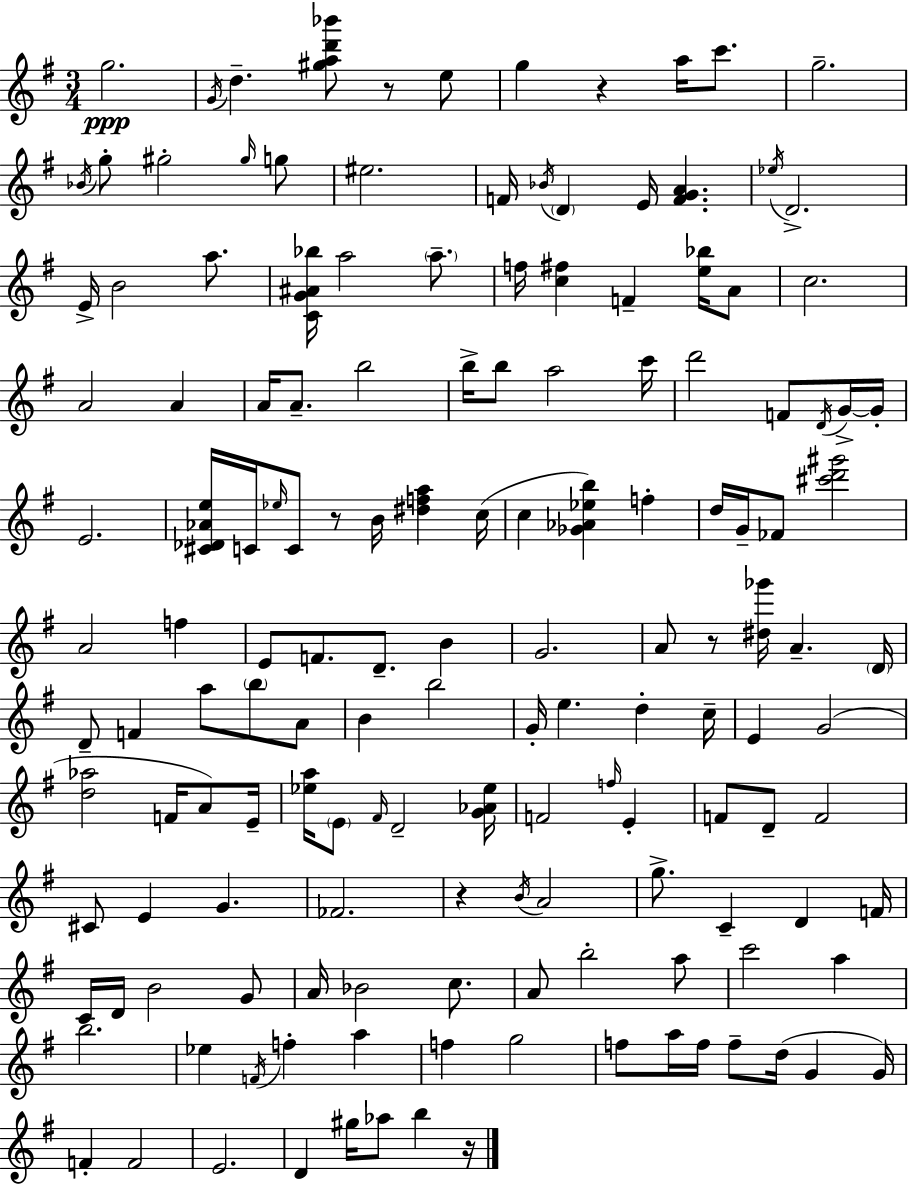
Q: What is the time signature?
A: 3/4